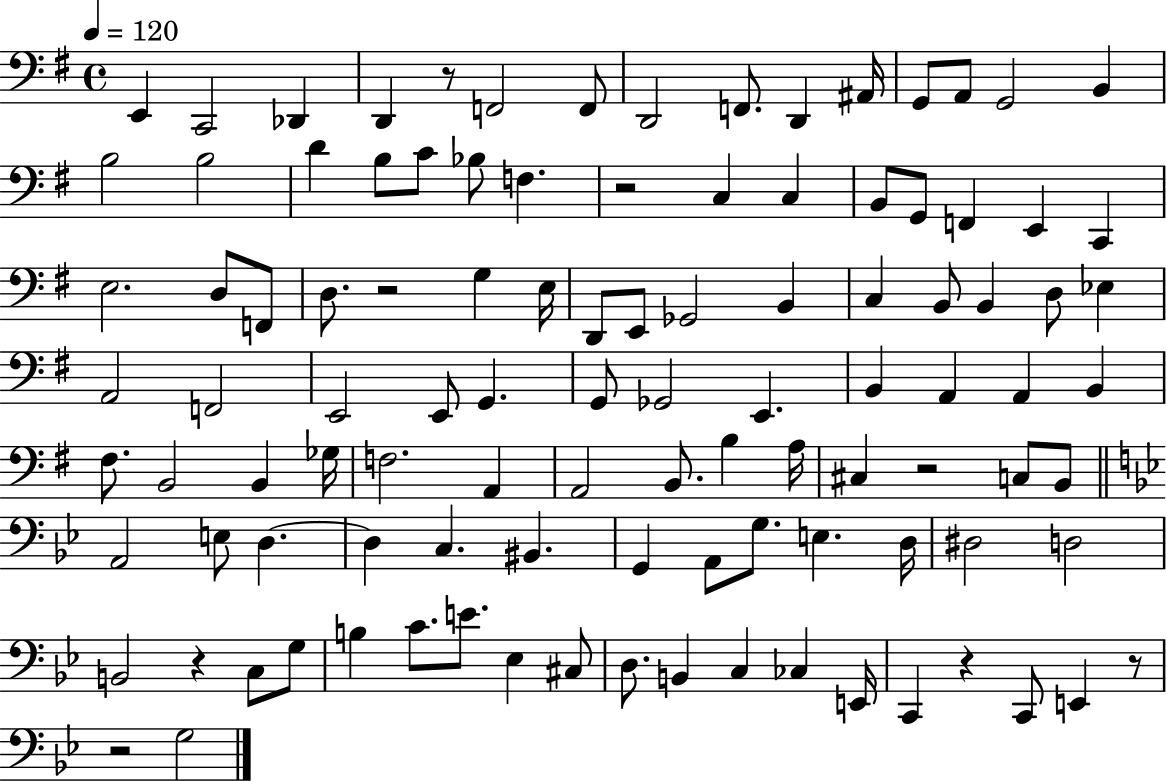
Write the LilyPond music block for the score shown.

{
  \clef bass
  \time 4/4
  \defaultTimeSignature
  \key g \major
  \tempo 4 = 120
  e,4 c,2 des,4 | d,4 r8 f,2 f,8 | d,2 f,8. d,4 ais,16 | g,8 a,8 g,2 b,4 | \break b2 b2 | d'4 b8 c'8 bes8 f4. | r2 c4 c4 | b,8 g,8 f,4 e,4 c,4 | \break e2. d8 f,8 | d8. r2 g4 e16 | d,8 e,8 ges,2 b,4 | c4 b,8 b,4 d8 ees4 | \break a,2 f,2 | e,2 e,8 g,4. | g,8 ges,2 e,4. | b,4 a,4 a,4 b,4 | \break fis8. b,2 b,4 ges16 | f2. a,4 | a,2 b,8. b4 a16 | cis4 r2 c8 b,8 | \break \bar "||" \break \key bes \major a,2 e8 d4.~ | d4 c4. bis,4. | g,4 a,8 g8. e4. d16 | dis2 d2 | \break b,2 r4 c8 g8 | b4 c'8. e'8. ees4 cis8 | d8. b,4 c4 ces4 e,16 | c,4 r4 c,8 e,4 r8 | \break r2 g2 | \bar "|."
}